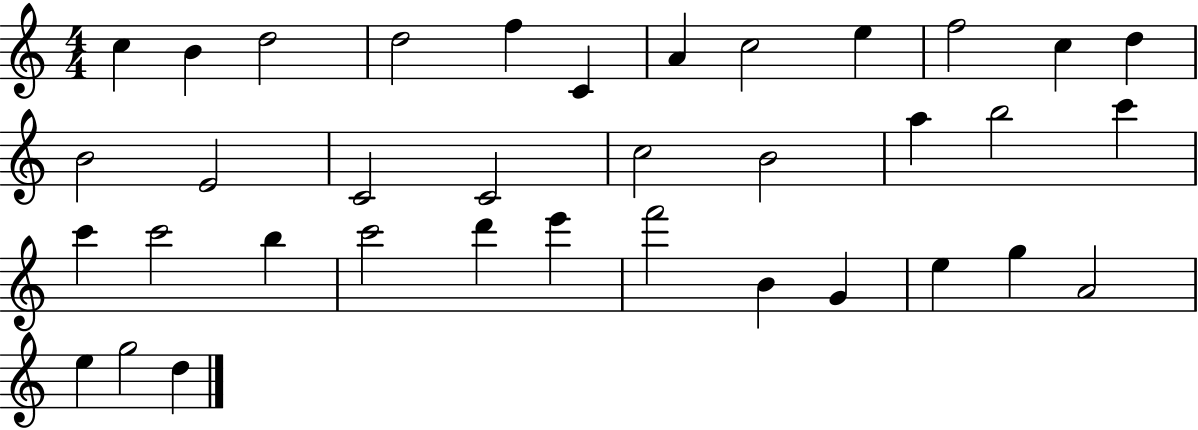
X:1
T:
M:4/4
L:1/8
K:C
c2 B2 d4 | d4 f2 C2 | A2 c4 e2 | f4 c2 d2 |
B4 E4 | C4 C4 | c4 B4 | a2 b4 c'2 |
c'2 c'4 b2 | c'4 d'2 e'2 | f'4 B2 G2 | e2 g2 A4 |
e2 g4 d2 |]